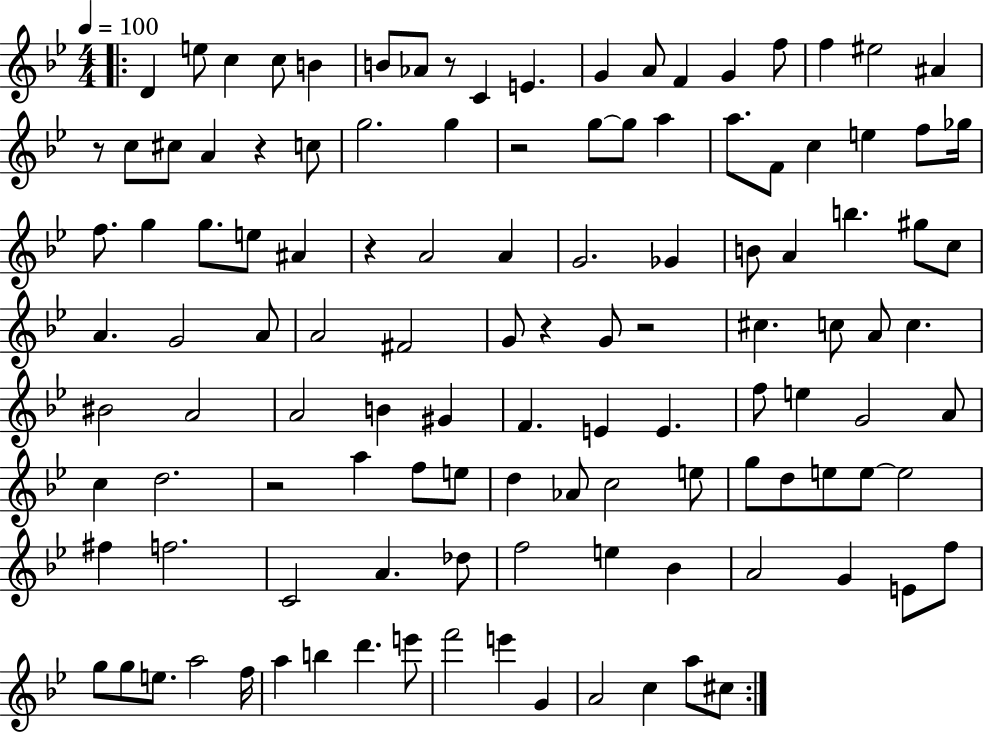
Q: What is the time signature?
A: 4/4